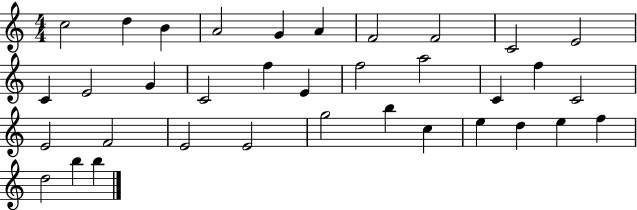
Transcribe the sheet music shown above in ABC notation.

X:1
T:
M:4/4
L:1/8
K:C
c4 d2 B2 | A4 G2 A2 | F4 F4 | C4 E4 |
C2 E4 G2 | C4 f2 E2 | f4 a4 | C2 f2 C4 |
E4 F4 | E4 E4 | g4 b2 c2 | e2 d2 e2 f2 |
d4 b2 b2 |]